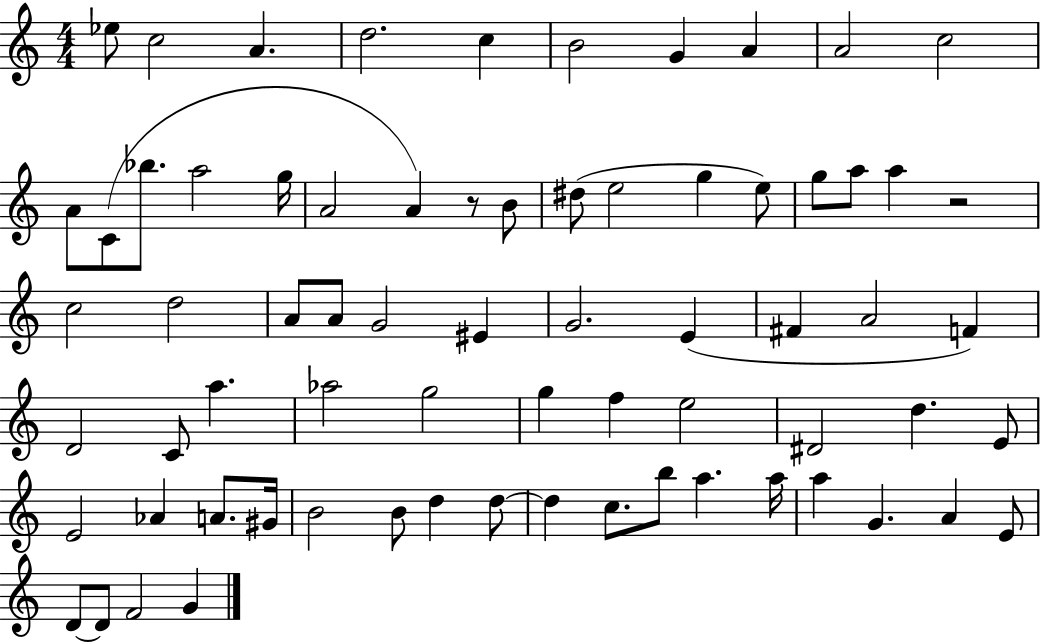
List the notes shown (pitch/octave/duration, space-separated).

Eb5/e C5/h A4/q. D5/h. C5/q B4/h G4/q A4/q A4/h C5/h A4/e C4/e Bb5/e. A5/h G5/s A4/h A4/q R/e B4/e D#5/e E5/h G5/q E5/e G5/e A5/e A5/q R/h C5/h D5/h A4/e A4/e G4/h E#4/q G4/h. E4/q F#4/q A4/h F4/q D4/h C4/e A5/q. Ab5/h G5/h G5/q F5/q E5/h D#4/h D5/q. E4/e E4/h Ab4/q A4/e. G#4/s B4/h B4/e D5/q D5/e D5/q C5/e. B5/e A5/q. A5/s A5/q G4/q. A4/q E4/e D4/e D4/e F4/h G4/q